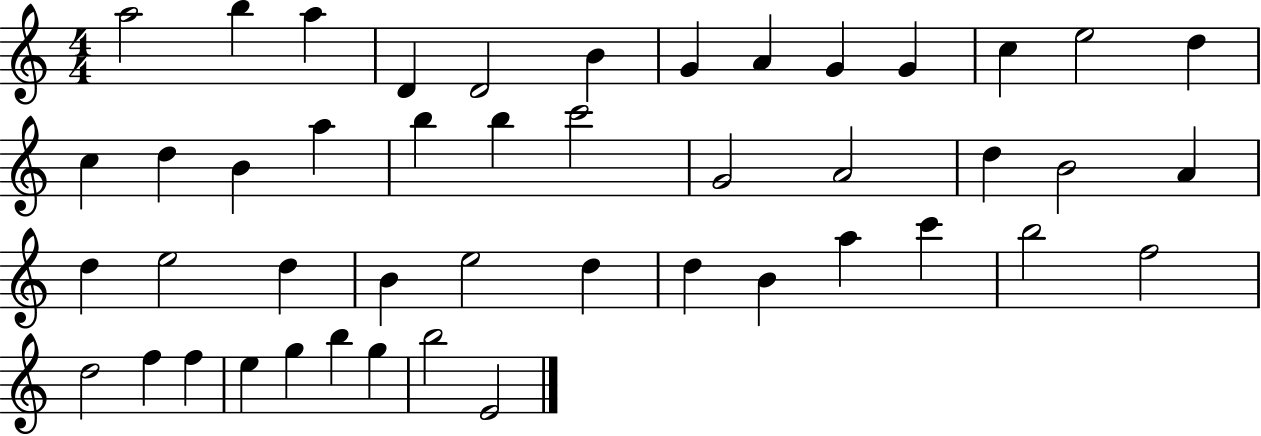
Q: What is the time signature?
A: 4/4